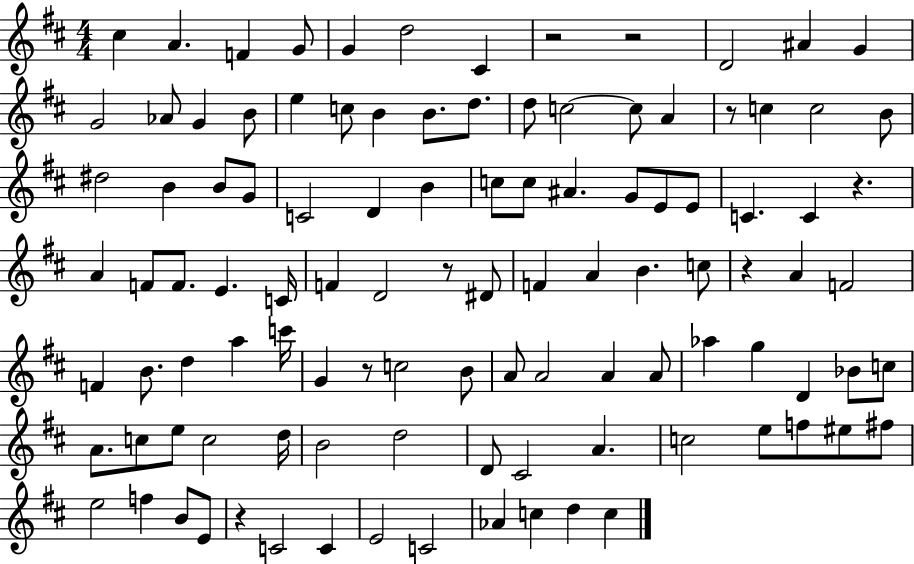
{
  \clef treble
  \numericTimeSignature
  \time 4/4
  \key d \major
  cis''4 a'4. f'4 g'8 | g'4 d''2 cis'4 | r2 r2 | d'2 ais'4 g'4 | \break g'2 aes'8 g'4 b'8 | e''4 c''8 b'4 b'8. d''8. | d''8 c''2~ c''8 a'4 | r8 c''4 c''2 b'8 | \break dis''2 b'4 b'8 g'8 | c'2 d'4 b'4 | c''8 c''8 ais'4. g'8 e'8 e'8 | c'4. c'4 r4. | \break a'4 f'8 f'8. e'4. c'16 | f'4 d'2 r8 dis'8 | f'4 a'4 b'4. c''8 | r4 a'4 f'2 | \break f'4 b'8. d''4 a''4 c'''16 | g'4 r8 c''2 b'8 | a'8 a'2 a'4 a'8 | aes''4 g''4 d'4 bes'8 c''8 | \break a'8. c''8 e''8 c''2 d''16 | b'2 d''2 | d'8 cis'2 a'4. | c''2 e''8 f''8 eis''8 fis''8 | \break e''2 f''4 b'8 e'8 | r4 c'2 c'4 | e'2 c'2 | aes'4 c''4 d''4 c''4 | \break \bar "|."
}